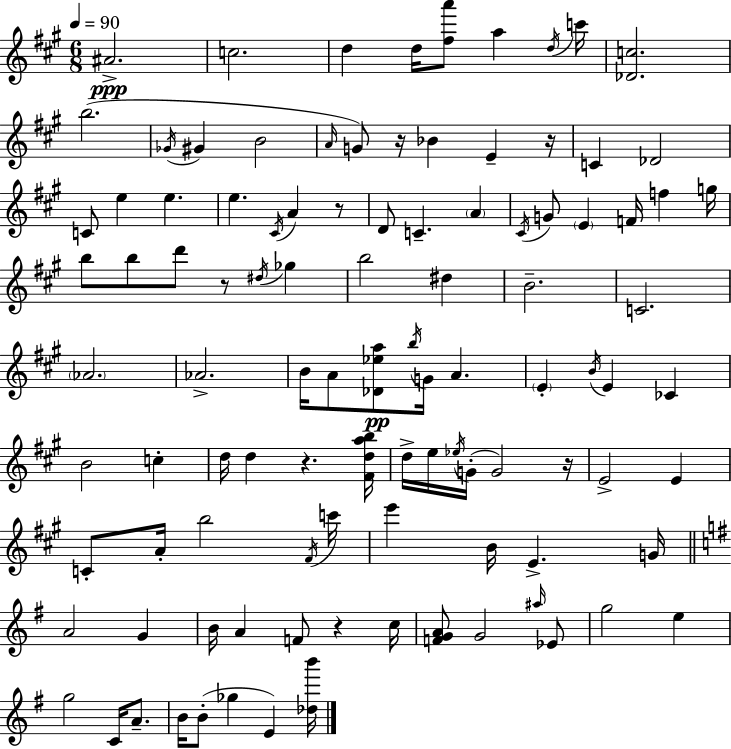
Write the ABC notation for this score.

X:1
T:
M:6/8
L:1/8
Q:1/4=90
K:A
!ppp!!accent!^A6 | =c6 | d2 d/2 [fa'] a2 {/d/2} =c'/2 | [_D=c]6 |
(b6 | {/_G/2} ^G2 B4 | {A/2} =G) z/2 _B2 !tenuto!E2 z/2 | =C2 _D4 |
=C e2 e3 | e3 {/C/2} A2 z | D !tenuto!=C3 A2 | {/C/2} =G E2 =F/2 =f2 =g/2 |
b b d' z {/^d/2} _g2 | b4 ^d2 | !tenuto!B6 | =C6 |
_A6 | !accent!_A6 | B/2 A !pp![_D_ea] {/b/2} =G/2 A3 | .E2 {/B/2} E2 _C2 |
B4 .=c2 | d/2 d2 z3 [Fdab]/2 | !accent!d/2 e/2 {/_e/2} (.=G/2 =G4) z/2 | !accent!E4 E2 |
.=C .A/2 b4 {/F/2} =c'/2 | e'2 B/2 !accent!E3 =G/2 ||
K:Em
A4 G2 | B/2 A2 =F z2 c/2 | [=FGA] G4 {^a/2} _E | g4 e2 |
g4 C/2 !tenuto!A3/2 | B/2 (.B _g2 E2) [_db']/2 |]